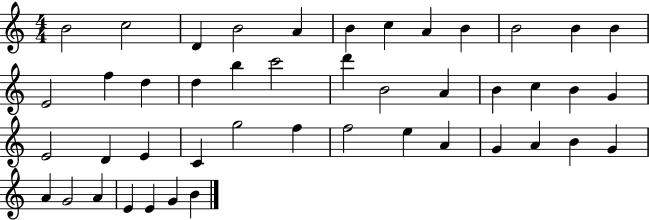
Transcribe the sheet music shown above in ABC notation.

X:1
T:
M:4/4
L:1/8
K:C
B4 c4 | D2 B4 A2 | B2 c2 A2 B2 | B4 B2 B2 |
E4 f2 d2 | d2 b2 c'4 | d'2 B4 A2 | B2 c2 B2 G2 |
E4 D2 E2 | C2 g4 f2 | f4 e2 A2 | G2 A2 B2 G2 |
A2 G4 A2 | E2 E2 G2 B2 |]